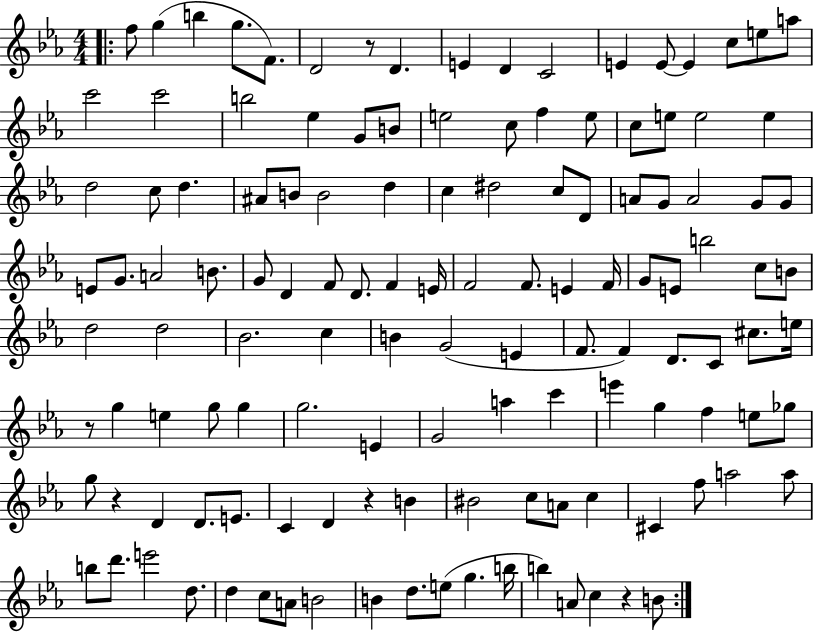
{
  \clef treble
  \numericTimeSignature
  \time 4/4
  \key ees \major
  \repeat volta 2 { \bar ".|:" f''8 g''4( b''4 g''8. f'8.) | d'2 r8 d'4. | e'4 d'4 c'2 | e'4 e'8~ e'4 c''8 e''8 a''8 | \break c'''2 c'''2 | b''2 ees''4 g'8 b'8 | e''2 c''8 f''4 e''8 | c''8 e''8 e''2 e''4 | \break d''2 c''8 d''4. | ais'8 b'8 b'2 d''4 | c''4 dis''2 c''8 d'8 | a'8 g'8 a'2 g'8 g'8 | \break e'8 g'8. a'2 b'8. | g'8 d'4 f'8 d'8. f'4 e'16 | f'2 f'8. e'4 f'16 | g'8 e'8 b''2 c''8 b'8 | \break d''2 d''2 | bes'2. c''4 | b'4 g'2( e'4 | f'8. f'4) d'8. c'8 cis''8. e''16 | \break r8 g''4 e''4 g''8 g''4 | g''2. e'4 | g'2 a''4 c'''4 | e'''4 g''4 f''4 e''8 ges''8 | \break g''8 r4 d'4 d'8. e'8. | c'4 d'4 r4 b'4 | bis'2 c''8 a'8 c''4 | cis'4 f''8 a''2 a''8 | \break b''8 d'''8. e'''2 d''8. | d''4 c''8 a'8 b'2 | b'4 d''8. e''8( g''4. b''16 | b''4) a'8 c''4 r4 b'8 | \break }
}